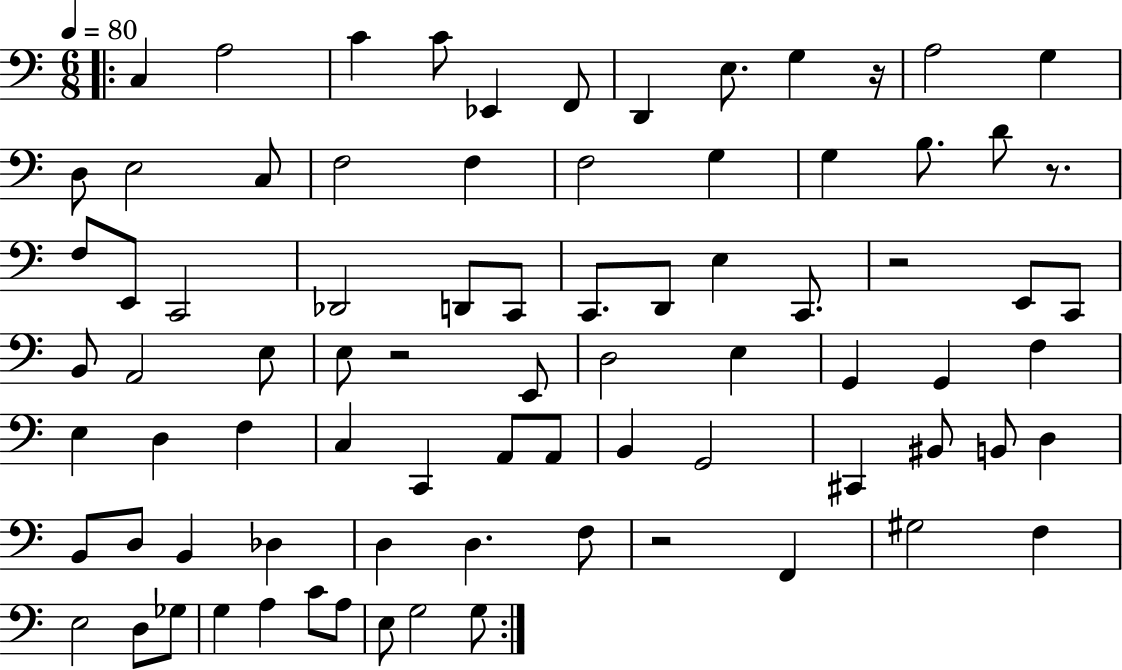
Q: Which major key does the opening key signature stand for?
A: C major